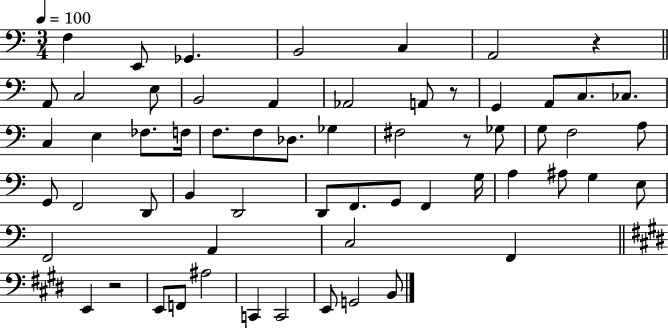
{
  \clef bass
  \numericTimeSignature
  \time 3/4
  \key c \major
  \tempo 4 = 100
  f4 e,8 ges,4. | b,2 c4 | a,2 r4 | \bar "||" \break \key c \major a,8 c2 e8 | b,2 a,4 | aes,2 a,8 r8 | g,4 a,8 c8. ces8. | \break c4 e4 fes8. f16 | f8. f8 des8. ges4 | fis2 r8 ges8 | g8 f2 a8 | \break g,8 f,2 d,8 | b,4 d,2 | d,8 f,8. g,8 f,4 g16 | a4 ais8 g4 e8 | \break f,2 a,4 | c2 f,4 | \bar "||" \break \key e \major e,4 r2 | e,8 f,8 ais2 | c,4 c,2 | e,8 g,2 b,8 | \break \bar "|."
}